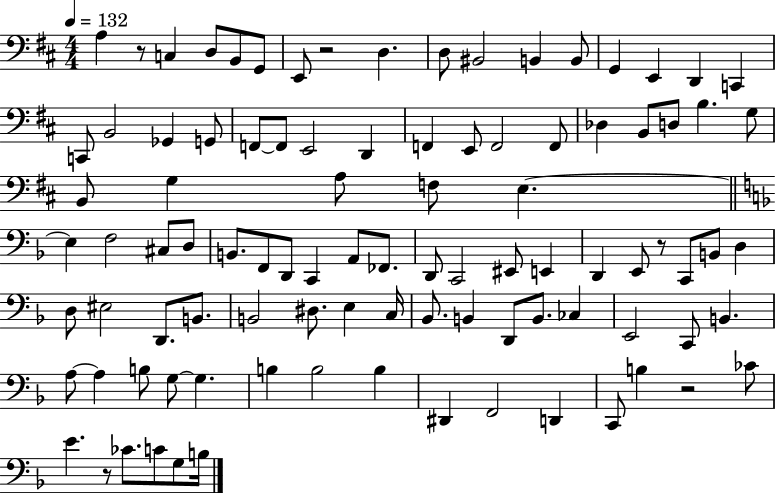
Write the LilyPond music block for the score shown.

{
  \clef bass
  \numericTimeSignature
  \time 4/4
  \key d \major
  \tempo 4 = 132
  a4 r8 c4 d8 b,8 g,8 | e,8 r2 d4. | d8 bis,2 b,4 b,8 | g,4 e,4 d,4 c,4 | \break c,8 b,2 ges,4 g,8 | f,8~ f,8 e,2 d,4 | f,4 e,8 f,2 f,8 | des4 b,8 d8 b4. g8 | \break b,8 g4 a8 f8 e4.~ | \bar "||" \break \key f \major e4 f2 cis8 d8 | b,8. f,8 d,8 c,4 a,8 fes,8. | d,8 c,2 eis,8 e,4 | d,4 e,8 r8 c,8 b,8 d4 | \break d8 eis2 d,8. b,8. | b,2 dis8. e4 c16 | bes,8. b,4 d,8 b,8. ces4 | e,2 c,8 b,4. | \break a8~ a4 b8 g8~ g4. | b4 b2 b4 | dis,4 f,2 d,4 | c,8 b4 r2 ces'8 | \break e'4. r8 ces'8. c'8 g8 b16 | \bar "|."
}